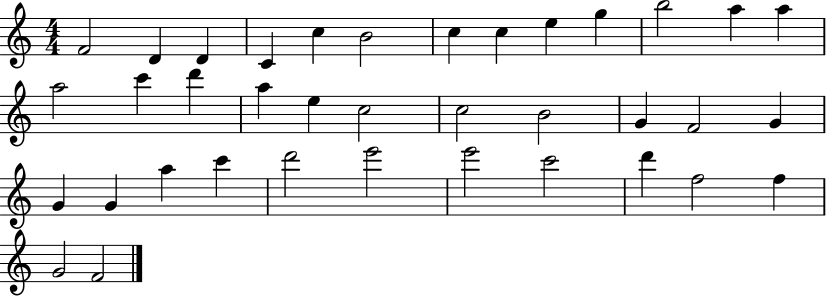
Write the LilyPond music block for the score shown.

{
  \clef treble
  \numericTimeSignature
  \time 4/4
  \key c \major
  f'2 d'4 d'4 | c'4 c''4 b'2 | c''4 c''4 e''4 g''4 | b''2 a''4 a''4 | \break a''2 c'''4 d'''4 | a''4 e''4 c''2 | c''2 b'2 | g'4 f'2 g'4 | \break g'4 g'4 a''4 c'''4 | d'''2 e'''2 | e'''2 c'''2 | d'''4 f''2 f''4 | \break g'2 f'2 | \bar "|."
}